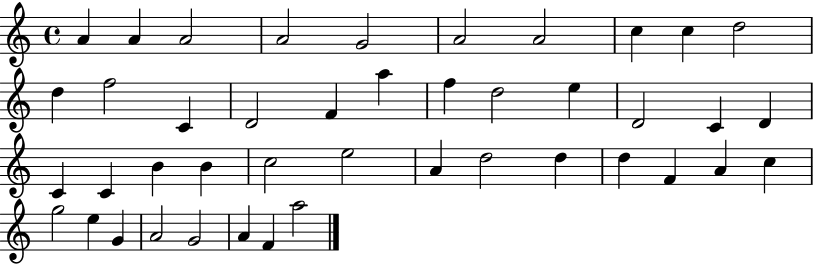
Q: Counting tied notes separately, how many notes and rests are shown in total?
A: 43